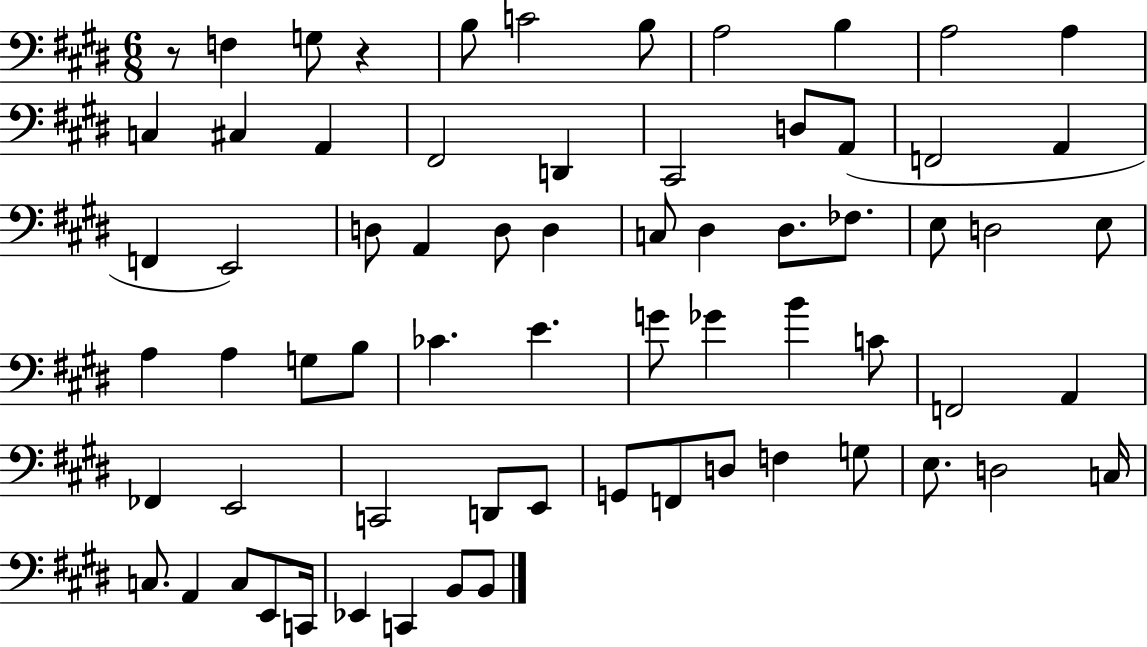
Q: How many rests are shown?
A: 2